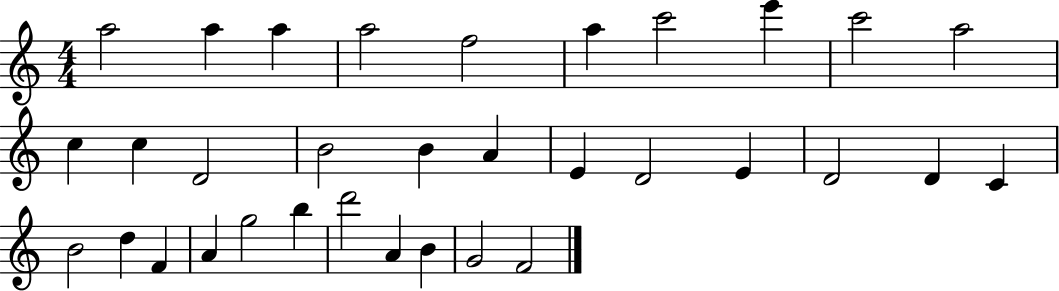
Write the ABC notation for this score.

X:1
T:
M:4/4
L:1/8
K:C
a4 a2 a2 | a4 f4 | a2 c'4 e'2 | c'4 a4 |
c2 c2 D4 | B4 B2 A2 | E2 D4 E2 | D4 D2 C2 |
B4 d2 F2 | A2 g4 b2 | d'4 A2 B2 | G4 F4 |]